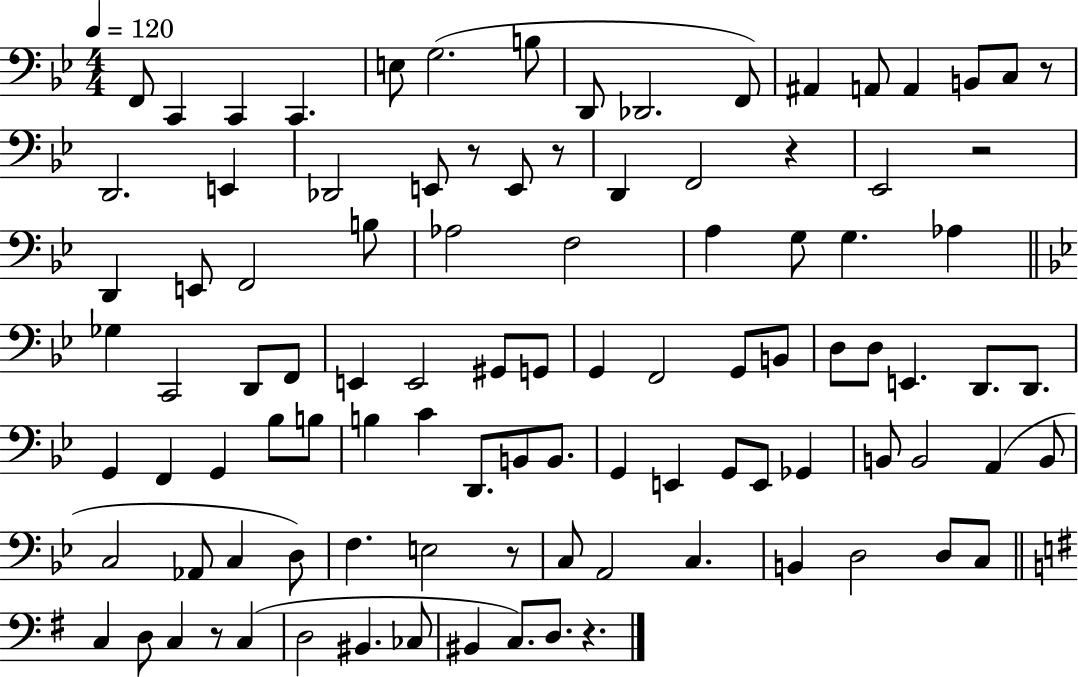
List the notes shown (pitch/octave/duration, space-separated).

F2/e C2/q C2/q C2/q. E3/e G3/h. B3/e D2/e Db2/h. F2/e A#2/q A2/e A2/q B2/e C3/e R/e D2/h. E2/q Db2/h E2/e R/e E2/e R/e D2/q F2/h R/q Eb2/h R/h D2/q E2/e F2/h B3/e Ab3/h F3/h A3/q G3/e G3/q. Ab3/q Gb3/q C2/h D2/e F2/e E2/q E2/h G#2/e G2/e G2/q F2/h G2/e B2/e D3/e D3/e E2/q. D2/e. D2/e. G2/q F2/q G2/q Bb3/e B3/e B3/q C4/q D2/e. B2/e B2/e. G2/q E2/q G2/e E2/e Gb2/q B2/e B2/h A2/q B2/e C3/h Ab2/e C3/q D3/e F3/q. E3/h R/e C3/e A2/h C3/q. B2/q D3/h D3/e C3/e C3/q D3/e C3/q R/e C3/q D3/h B#2/q. Cb3/e B#2/q C3/e. D3/e. R/q.